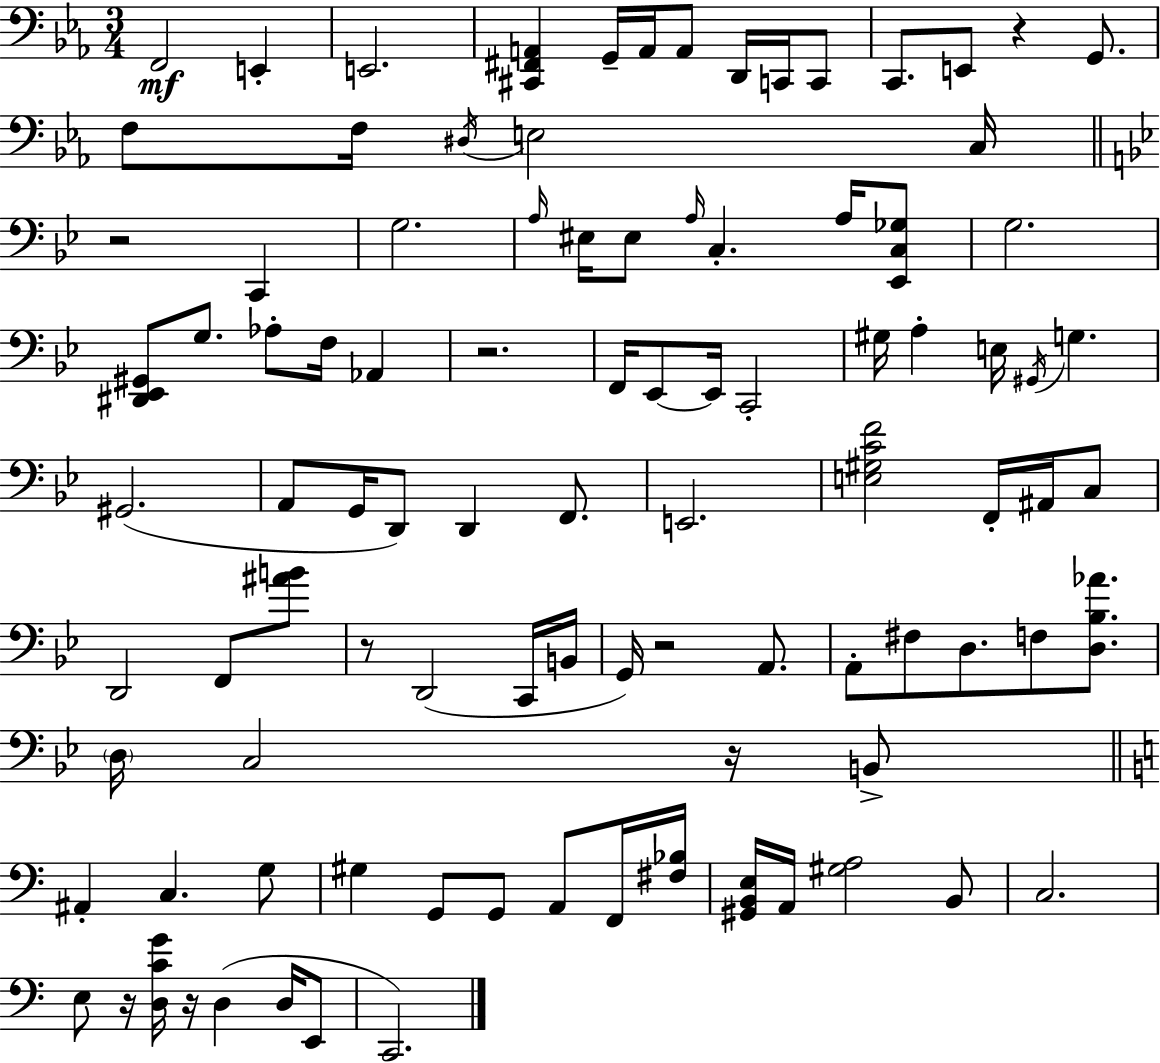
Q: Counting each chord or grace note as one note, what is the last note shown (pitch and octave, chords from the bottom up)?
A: C2